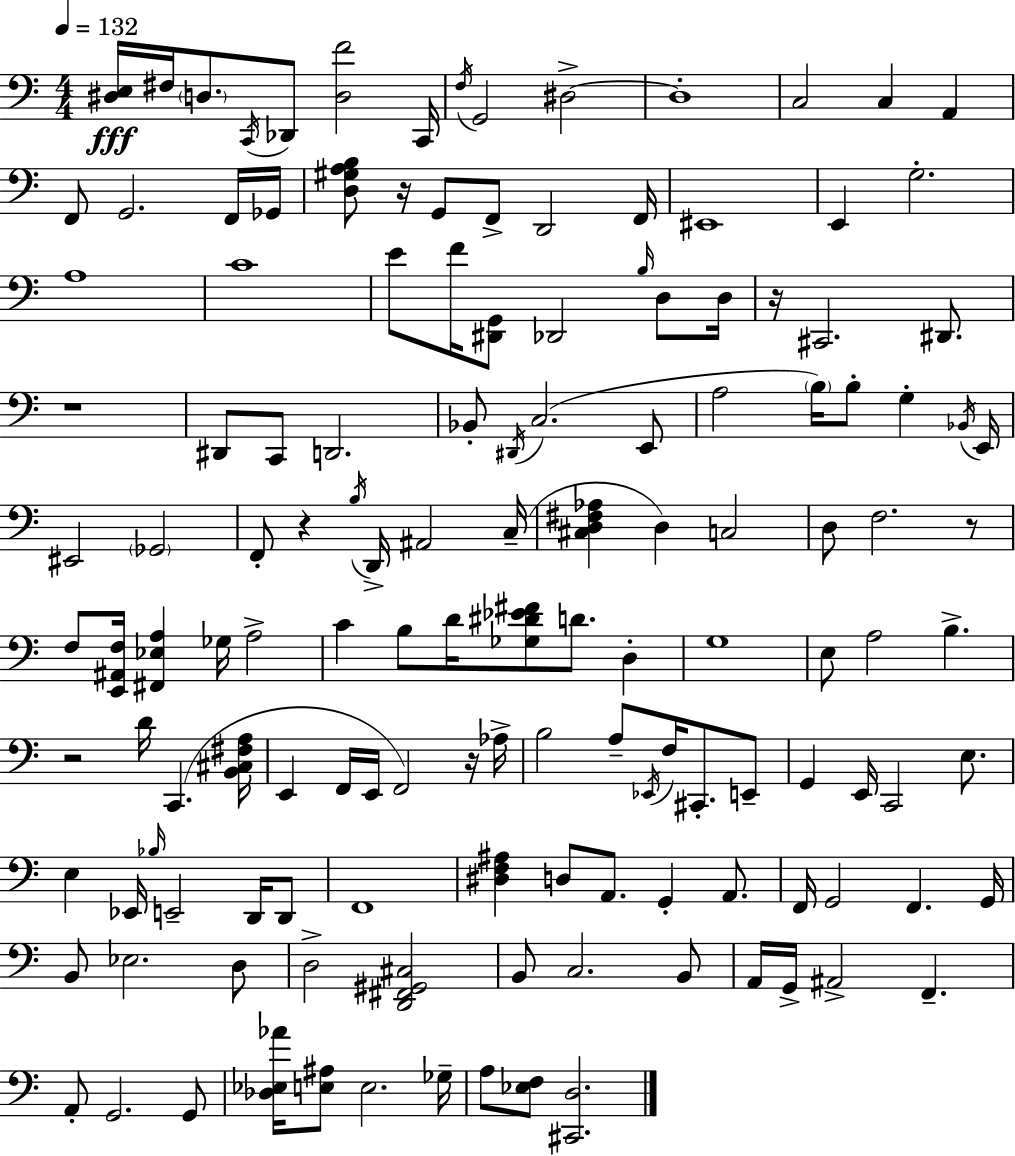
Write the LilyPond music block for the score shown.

{
  \clef bass
  \numericTimeSignature
  \time 4/4
  \key a \minor
  \tempo 4 = 132
  <dis e>16\fff fis16 \parenthesize d8. \acciaccatura { c,16 } des,8 <d f'>2 c,16 | \acciaccatura { f16 } g,2 dis2->~ | dis1-. | c2 c4 a,4 | \break f,8 g,2. f,16 ges,16 | <d gis a b>8 r16 g,8 f,8-> d,2 f,16 | eis,1 | e,4 g2.-. | \break a1 | c'1 | e'8 f'16 <dis, g,>8 des,2 \grace { b16 } d8 d16 | r16 cis,2. dis,8. | \break r1 | dis,8 c,8 d,2. | bes,8-. \acciaccatura { dis,16 }( c2. e,8 | a2 \parenthesize b16) b8-. g4-. \acciaccatura { bes,16 } e,16 | \break eis,2 \parenthesize ges,2 | f,8-. r4 \acciaccatura { b16 } d,16-> ais,2 c16--( | <cis d fis aes>4 d4) c2 | d8 f2. r8 | \break f8 <e, ais, f>16 <fis, ees a>4 ges16 a2-> | c'4 b8 d'16 <ges dis' ees' fis'>8 d'8. d4-. | g1 | e8 a2 b4.-> | \break r2 d'16 c,4.( <b, cis fis a>16 | e,4 f,16 e,16 f,2) r16 aes16-> | b2 a8-- \acciaccatura { ees,16 } f16 cis,8.-. e,8-- | g,4 e,16 c,2 e8. | \break e4 ees,16 \grace { bes16 } e,2-- d,16 d,8 | f,1 | <dis f ais>4 d8 a,8. g,4-. a,8. | f,16 g,2 f,4. g,16 | \break b,8 ees2. d8 | d2-> <d, fis, gis, cis>2 | b,8 c2. b,8 | a,16 g,16-> ais,2-> f,4.-- | \break a,8-. g,2. g,8 | <des ees aes'>16 <e ais>8 e2. ges16-- | a8 <ees f>8 <cis, d>2. | \bar "|."
}